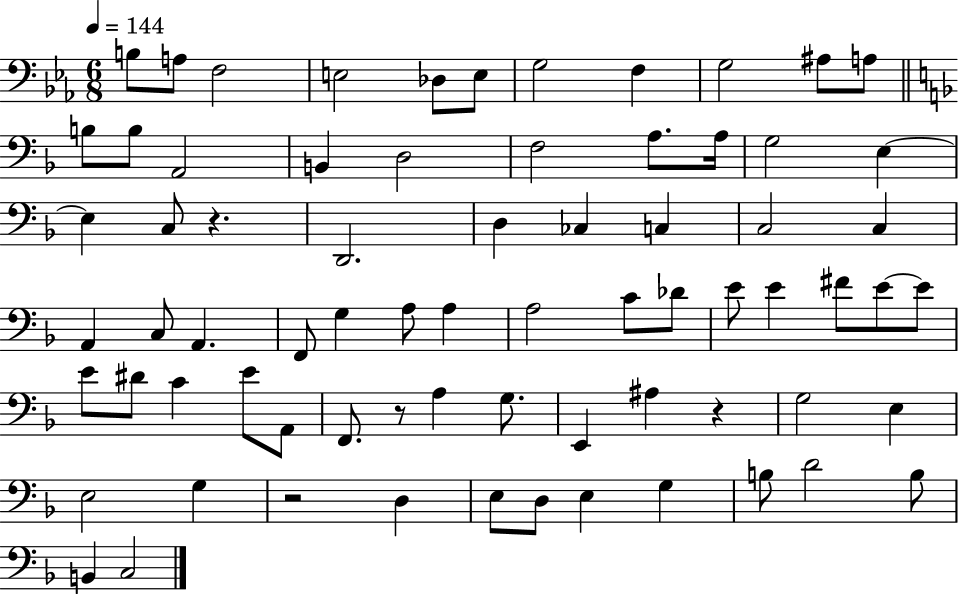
{
  \clef bass
  \numericTimeSignature
  \time 6/8
  \key ees \major
  \tempo 4 = 144
  b8 a8 f2 | e2 des8 e8 | g2 f4 | g2 ais8 a8 | \break \bar "||" \break \key d \minor b8 b8 a,2 | b,4 d2 | f2 a8. a16 | g2 e4~ | \break e4 c8 r4. | d,2. | d4 ces4 c4 | c2 c4 | \break a,4 c8 a,4. | f,8 g4 a8 a4 | a2 c'8 des'8 | e'8 e'4 fis'8 e'8~ e'8 | \break e'8 dis'8 c'4 e'8 a,8 | f,8. r8 a4 g8. | e,4 ais4 r4 | g2 e4 | \break e2 g4 | r2 d4 | e8 d8 e4 g4 | b8 d'2 b8 | \break b,4 c2 | \bar "|."
}